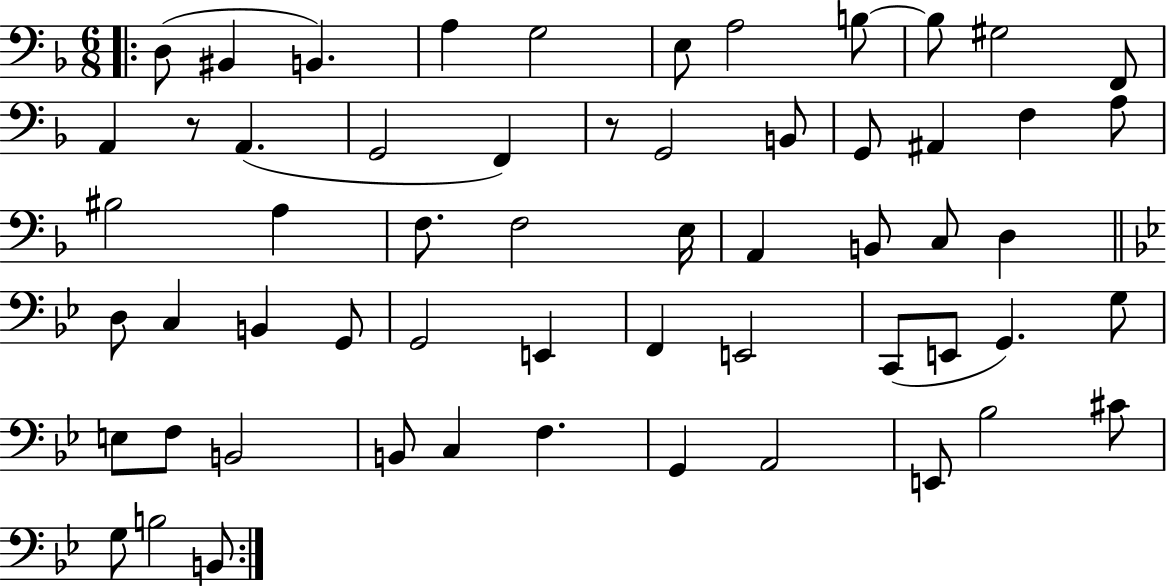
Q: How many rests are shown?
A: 2